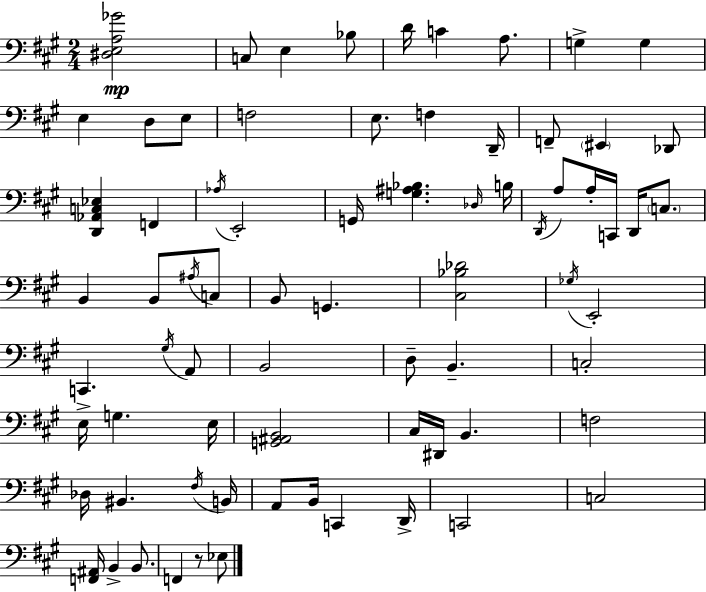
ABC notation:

X:1
T:
M:2/4
L:1/8
K:A clef=bass
!mp![^D,E,A,_G]4 | =C, E,2 _B, | D/2 =C2 A,3/2 | !accent!=G,2 =G,2 |
E,2 D, E, | =F,4 | E,3/2 =F,2 !tenuto!D,,/2 | !tenuto!=F,, ^E,,2 _D,, |
[D,,_A,,=C,_E,]2 =F,,2 | {/_A,/2} .E,,4 | =G,,/2 [=G,^A,_B,]3 {_D,/2} =B,/2 | {/D,,/2} A, .A,/2 =C,,/2 D,,/2 =C,3/2 |
B,,2 B,, {/^A,/2} =C, | B,, =G,,3 | [C,_B,_D]4 | {/_G,/2} .E,,4 |
=C,,3 {/G,/2} A,, | B,,4 | !tenuto!D, !tenuto!B,,3 | .=C,4 |
!accent!E,/2 =G,3 E,/2 | [=G,,^A,,B,,]4 | C,/2 ^D,,/2 B,,3 | =F,4 |
_D,/2 ^B,,3 {/F,/2} =B,,/2 | A,, B,,/2 =C,,2 !accent!D,,/2 | =C,,4 | =C,4 |
[=F,,^A,,]/2 !accent!B,,2 B,,3/2 | =F,,2 z _E, |]